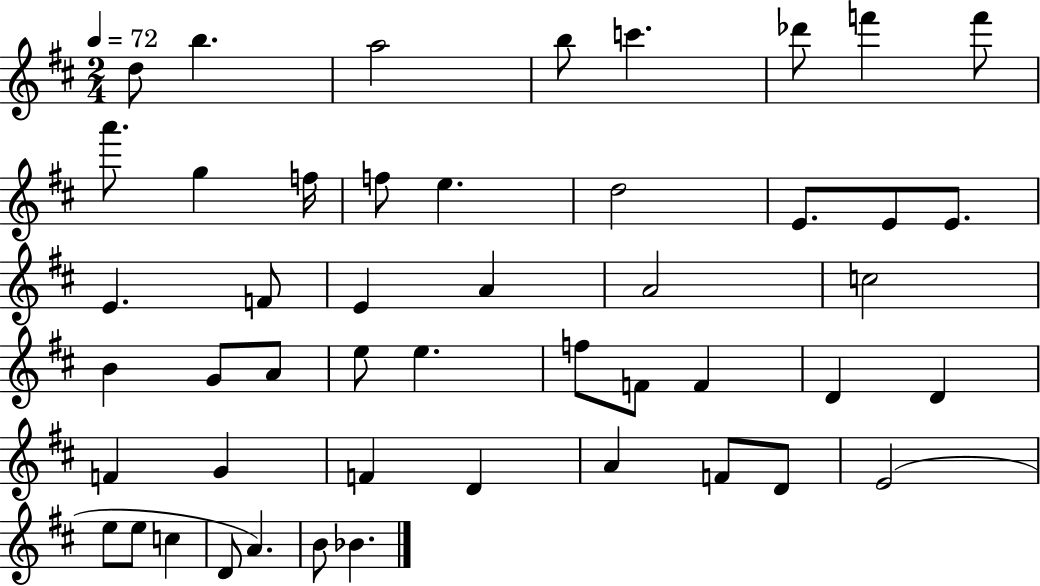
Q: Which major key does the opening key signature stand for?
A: D major